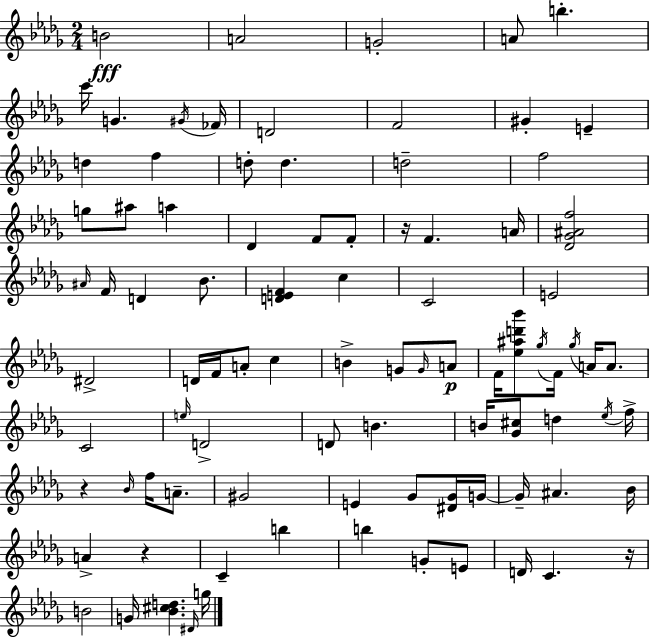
X:1
T:
M:2/4
L:1/8
K:Bbm
!fff!=B4 | =A4 | .=G4 | =A .=b3 |
c'/2 =G3 {/^G/2} _F/2 | =D4 | F4 | .^G2 !tenuto!=E2 |
=d2 f2 | .=d =d3 | !tenuto!=d4 | f4 |
=g ^a =a2 | D2 F .F | z/2 F3 =A/2 | [DG^Af]4 |
{^A/2} F/2 =D2 B3/2 | [=D=EF]2 c2 | C4 | =E4 |
!accent!^D4 | =D/2 F/2 .=A c2 | !accent!=B2 =G {=G/2} !p!=A | F/2 [e^a=d'b'] {/g/2} F/2 {/g/2} =A/2 =A3/2 |
C4 | {=e/2} !accent!=D4 | =D =B3 | =B/2 [G^c] =d2 {/e/2} !accent!f/2 |
z2 {B/2} f/2 !tenuto!=A3/2 | ^G4 | =E2 G [^DG]/2 =G/2- | !tenuto!=G/2 ^A3 B/2 |
!accent!=A2 z2 | !tenuto!C2 =b2 | =b2 .=G =E | =D/2 C3 z/2 |
=B4 | =G/2 [B^c=d]3 {^D/2} =g/2 |]